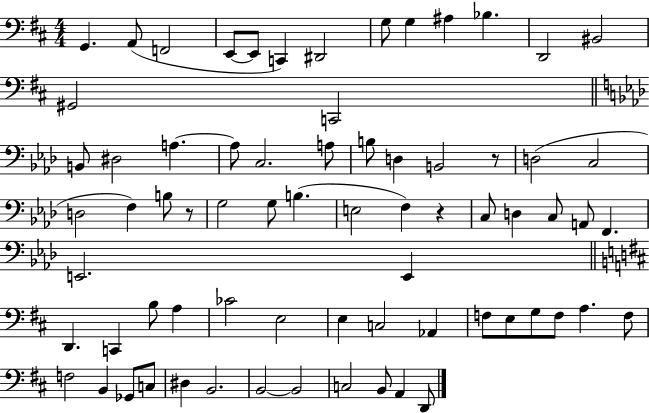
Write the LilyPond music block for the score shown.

{
  \clef bass
  \numericTimeSignature
  \time 4/4
  \key d \major
  g,4. a,8( f,2 | e,8~ e,8 c,4) dis,2 | g8 g4 ais4 bes4. | d,2 bis,2 | \break gis,2 c,2 | \bar "||" \break \key aes \major b,8 dis2 a4.~ | a8 c2. a8 | b8 d4 b,2 r8 | d2( c2 | \break d2 f4) b8 r8 | g2 g8 b4.( | e2 f4) r4 | c8 d4 c8 a,8 f,4. | \break e,2. e,4 | \bar "||" \break \key b \minor d,4. c,4 b8 a4 | ces'2 e2 | e4 c2 aes,4 | f8 e8 g8 f8 a4. f8 | \break f2 b,4 ges,8 c8 | dis4 b,2. | b,2~ b,2 | c2 b,8 a,4 d,8 | \break \bar "|."
}